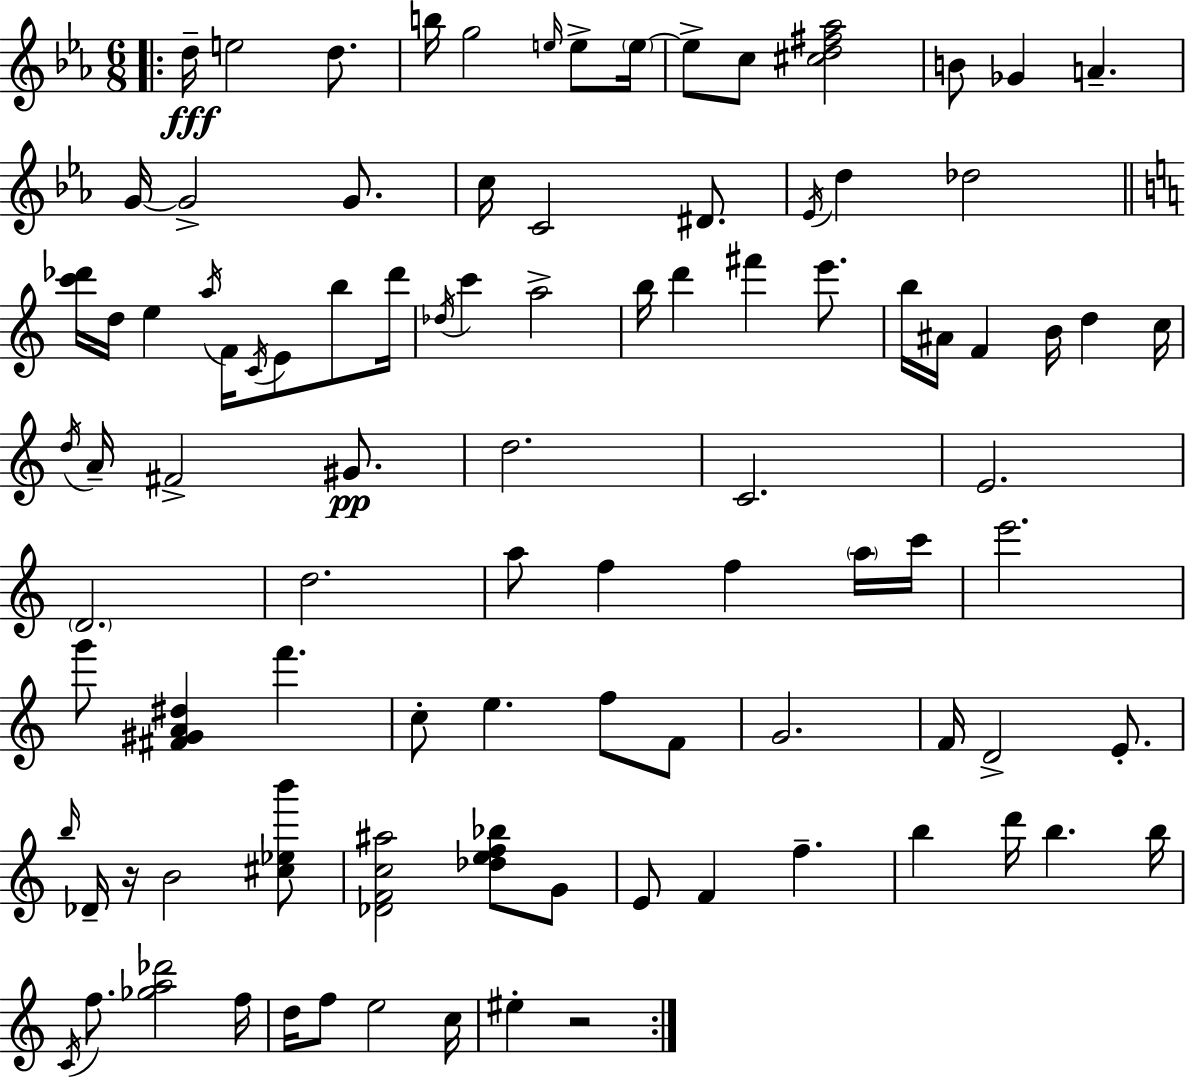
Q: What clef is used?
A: treble